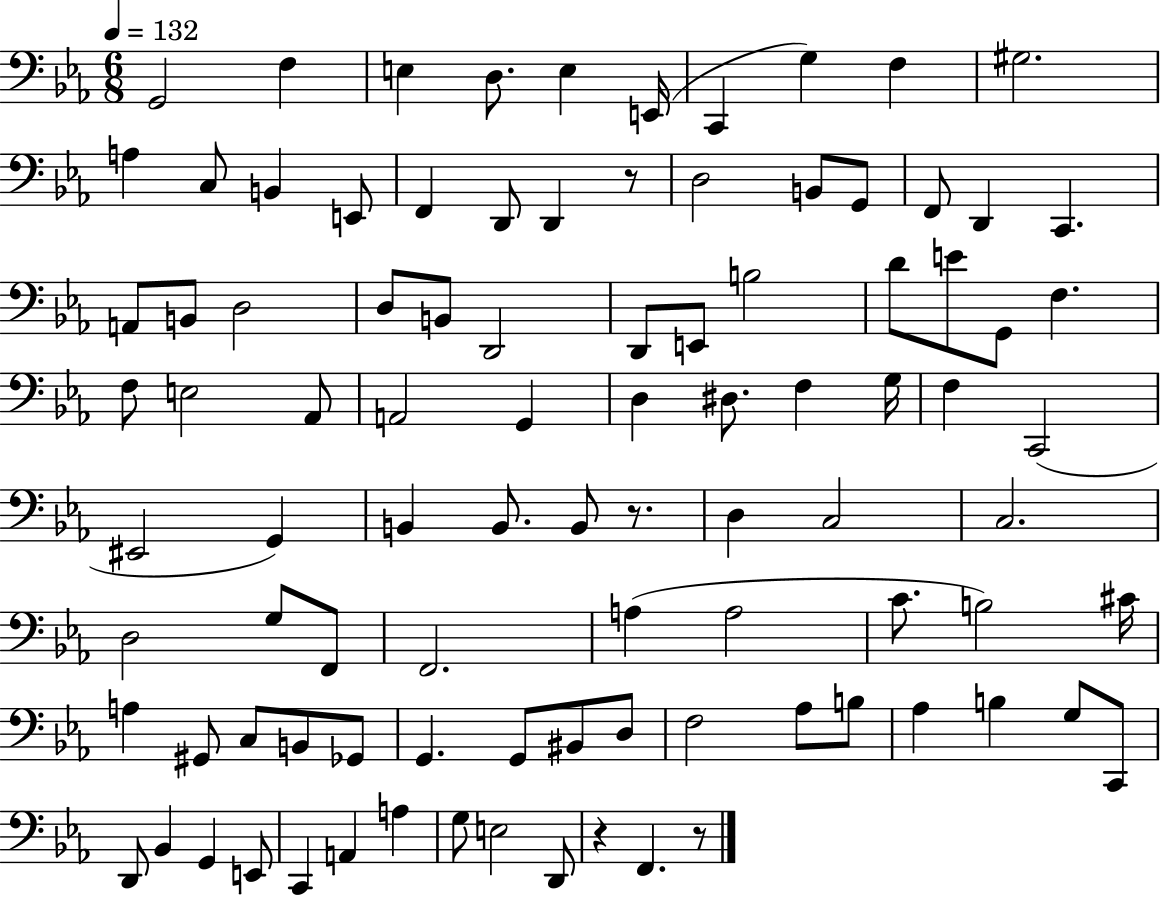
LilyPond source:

{
  \clef bass
  \numericTimeSignature
  \time 6/8
  \key ees \major
  \tempo 4 = 132
  g,2 f4 | e4 d8. e4 e,16( | c,4 g4) f4 | gis2. | \break a4 c8 b,4 e,8 | f,4 d,8 d,4 r8 | d2 b,8 g,8 | f,8 d,4 c,4. | \break a,8 b,8 d2 | d8 b,8 d,2 | d,8 e,8 b2 | d'8 e'8 g,8 f4. | \break f8 e2 aes,8 | a,2 g,4 | d4 dis8. f4 g16 | f4 c,2( | \break eis,2 g,4) | b,4 b,8. b,8 r8. | d4 c2 | c2. | \break d2 g8 f,8 | f,2. | a4( a2 | c'8. b2) cis'16 | \break a4 gis,8 c8 b,8 ges,8 | g,4. g,8 bis,8 d8 | f2 aes8 b8 | aes4 b4 g8 c,8 | \break d,8 bes,4 g,4 e,8 | c,4 a,4 a4 | g8 e2 d,8 | r4 f,4. r8 | \break \bar "|."
}